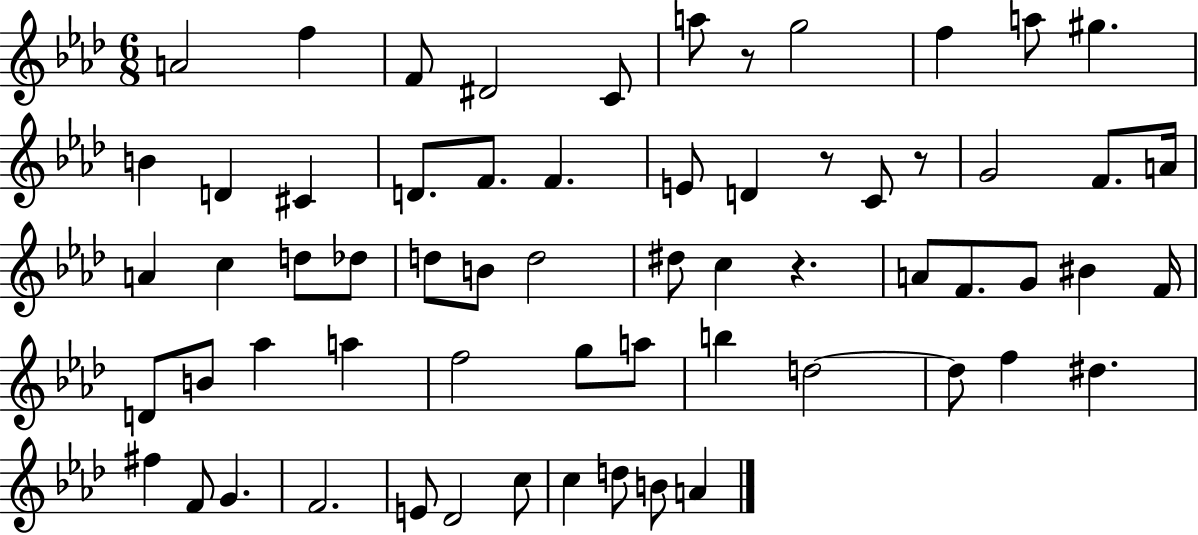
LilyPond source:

{
  \clef treble
  \numericTimeSignature
  \time 6/8
  \key aes \major
  a'2 f''4 | f'8 dis'2 c'8 | a''8 r8 g''2 | f''4 a''8 gis''4. | \break b'4 d'4 cis'4 | d'8. f'8. f'4. | e'8 d'4 r8 c'8 r8 | g'2 f'8. a'16 | \break a'4 c''4 d''8 des''8 | d''8 b'8 d''2 | dis''8 c''4 r4. | a'8 f'8. g'8 bis'4 f'16 | \break d'8 b'8 aes''4 a''4 | f''2 g''8 a''8 | b''4 d''2~ | d''8 f''4 dis''4. | \break fis''4 f'8 g'4. | f'2. | e'8 des'2 c''8 | c''4 d''8 b'8 a'4 | \break \bar "|."
}